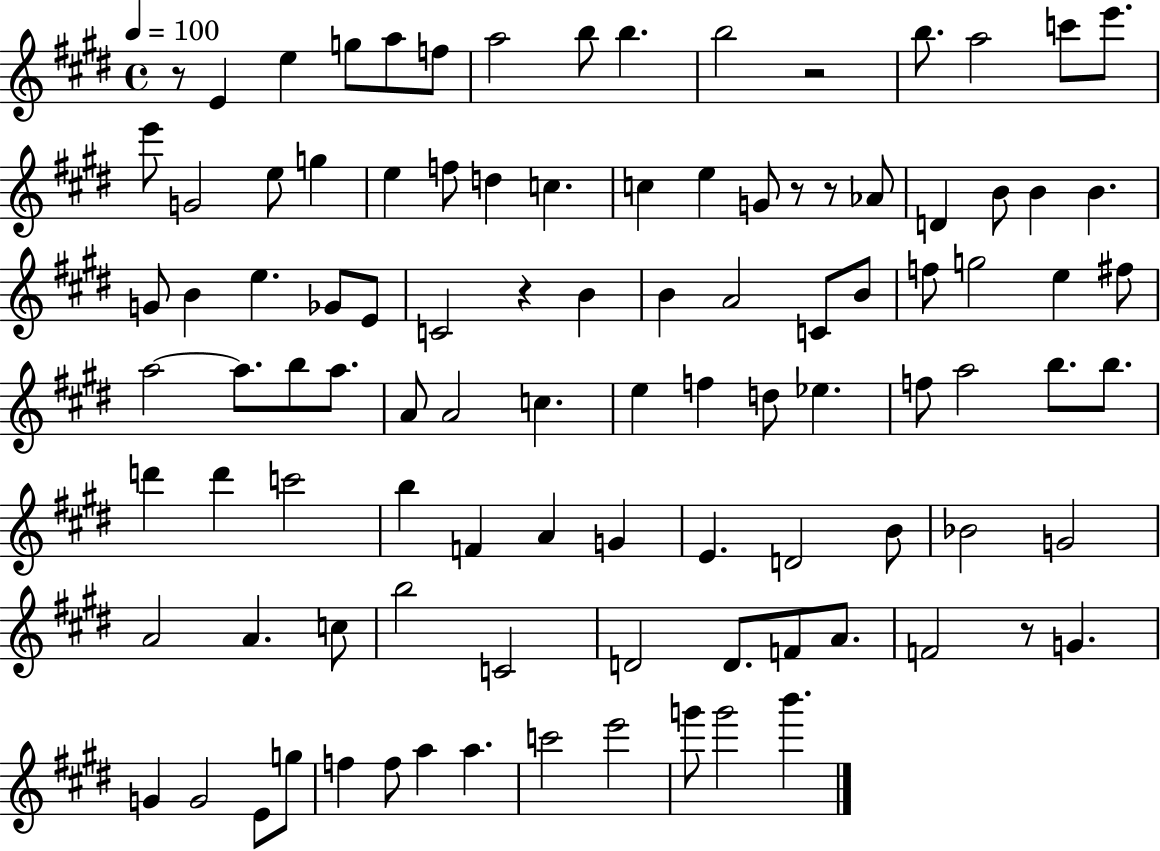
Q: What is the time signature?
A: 4/4